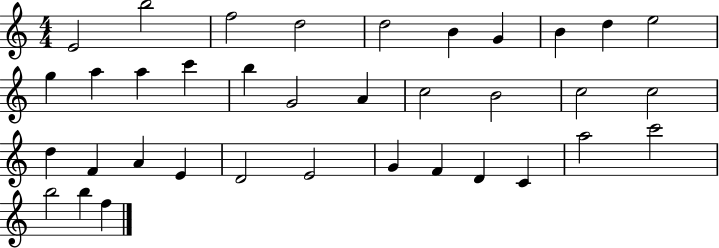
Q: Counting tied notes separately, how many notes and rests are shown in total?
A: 36